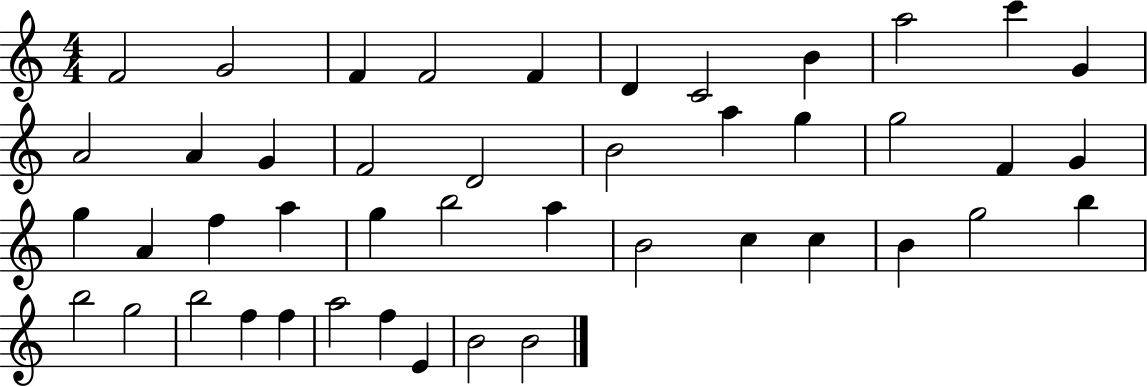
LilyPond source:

{
  \clef treble
  \numericTimeSignature
  \time 4/4
  \key c \major
  f'2 g'2 | f'4 f'2 f'4 | d'4 c'2 b'4 | a''2 c'''4 g'4 | \break a'2 a'4 g'4 | f'2 d'2 | b'2 a''4 g''4 | g''2 f'4 g'4 | \break g''4 a'4 f''4 a''4 | g''4 b''2 a''4 | b'2 c''4 c''4 | b'4 g''2 b''4 | \break b''2 g''2 | b''2 f''4 f''4 | a''2 f''4 e'4 | b'2 b'2 | \break \bar "|."
}